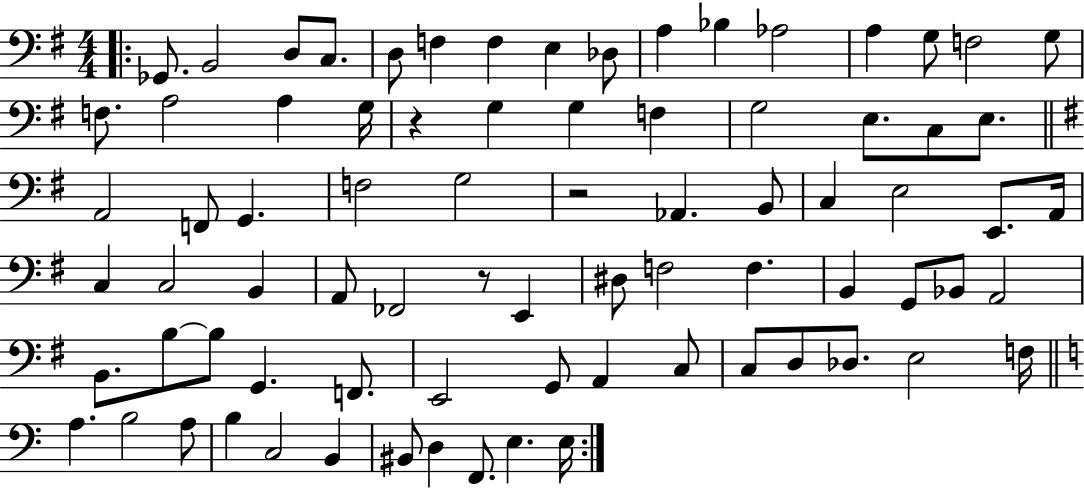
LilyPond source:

{
  \clef bass
  \numericTimeSignature
  \time 4/4
  \key g \major
  \repeat volta 2 { \bar ".|:" ges,8. b,2 d8 c8. | d8 f4 f4 e4 des8 | a4 bes4 aes2 | a4 g8 f2 g8 | \break f8. a2 a4 g16 | r4 g4 g4 f4 | g2 e8. c8 e8. | \bar "||" \break \key g \major a,2 f,8 g,4. | f2 g2 | r2 aes,4. b,8 | c4 e2 e,8. a,16 | \break c4 c2 b,4 | a,8 fes,2 r8 e,4 | dis8 f2 f4. | b,4 g,8 bes,8 a,2 | \break b,8. b8~ b8 g,4. f,8. | e,2 g,8 a,4 c8 | c8 d8 des8. e2 f16 | \bar "||" \break \key c \major a4. b2 a8 | b4 c2 b,4 | bis,8 d4 f,8. e4. e16 | }
}